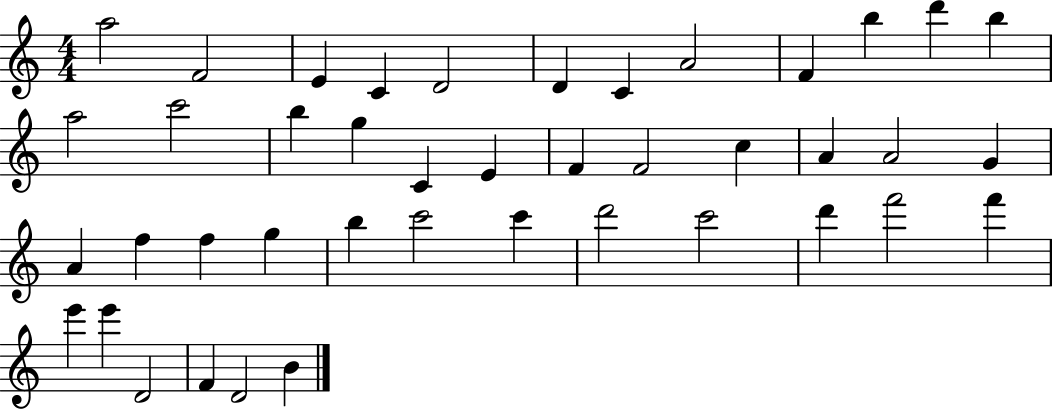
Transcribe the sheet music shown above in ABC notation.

X:1
T:
M:4/4
L:1/8
K:C
a4 F4 | E2 C2 D4 | D2 C2 A4 | F2 b2 d'2 b2 |
a4 c'4 | b2 g2 C2 E2 | F2 F4 c2 | A2 A4 G2 |
A2 f2 f2 g2 | b2 c'4 c'2 | d'4 c'4 | d'2 f'4 f'2 |
e'2 e'2 D4 | F2 D4 B2 |]